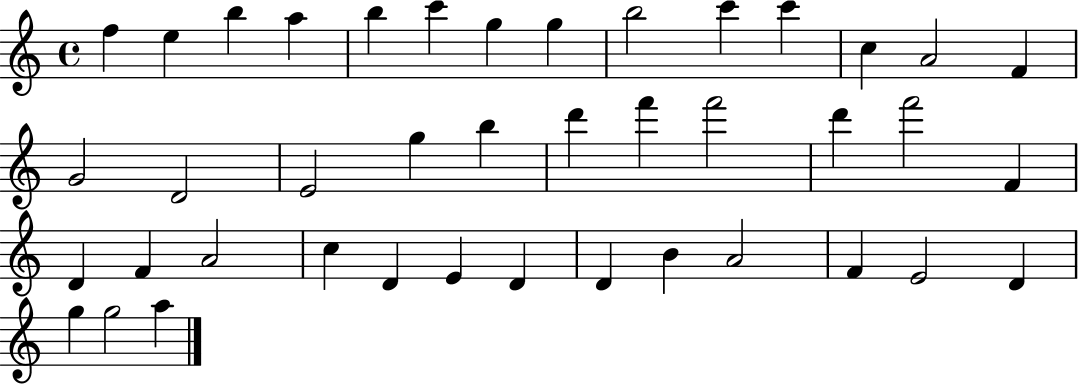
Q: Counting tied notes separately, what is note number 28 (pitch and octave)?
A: A4